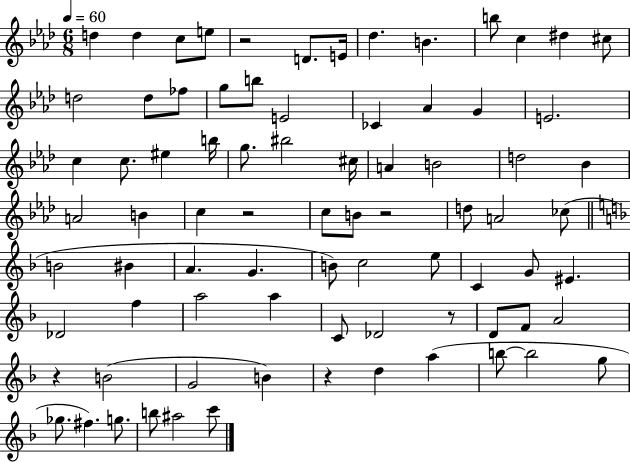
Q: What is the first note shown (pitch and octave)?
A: D5